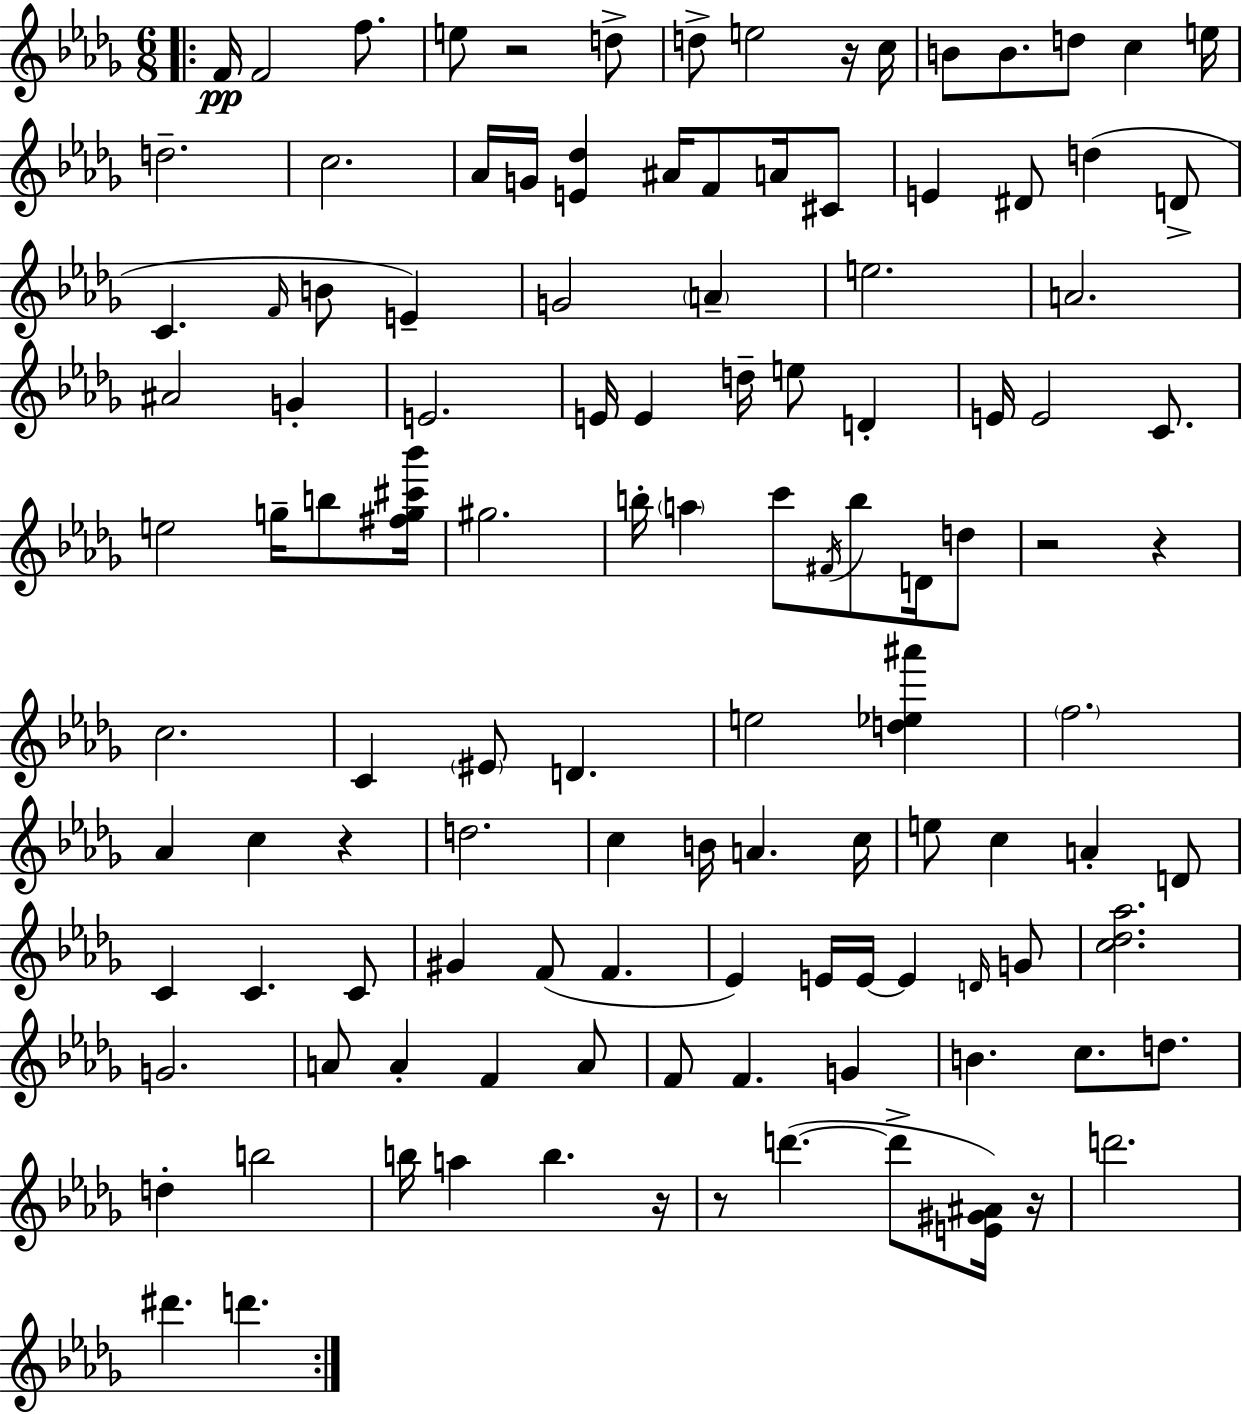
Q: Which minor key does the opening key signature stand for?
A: Bb minor